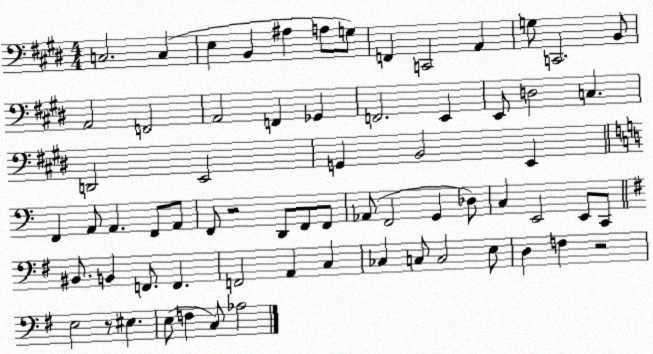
X:1
T:
M:4/4
L:1/8
K:E clef=bass
=C,6 (=C,2 | E,2 B,,2 ^A,2 =A, =G,) | =F,,2 =C,,4 A,,2 | =G, =C,,6 B,, |
A,,4 =F,,4 | A,,4 =F,,2 _G,,2 | =F,,6 E,,2 | E,, =D,4 =C,3 |
=D,,4 E,,4 | =G,,2 B,,4 E,,2 ||
K:C clef=bass
F,,2 A,, A,,3 F,, A,, | F,, z4 D,, F,, F,, | (_A,, F,,4 G,,2 _D,) | C,2 E,,4 E,, C,, ||
K:G clef=bass
^B,,3/2 =B,,2 =F,,3/2 =F,,3 | =F,,4 A,,2 C,2 | _C,2 =C, =C,4 E, | D,2 =F,2 z4 |
E,4 z ^E,3 | (E, =F,2 C,) _A,4 |]